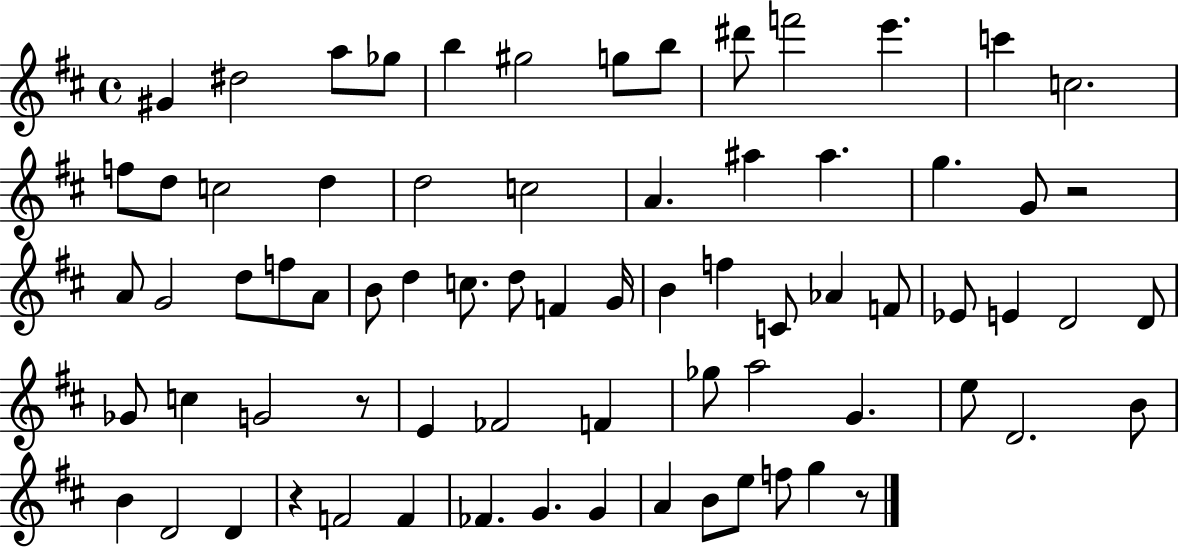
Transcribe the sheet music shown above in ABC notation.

X:1
T:
M:C
L:1/8
K:D
^G2 ^d4 a _g | b2 ^g4 =g b | ^d' =f'4 e'3 | =c'2 =c6 |
=f d =c4 d2 | d4 =c4 | A3 ^a2 ^a3 | g3 G z4 |
A G4 d =f A | B d2 =c3/2 d =F2 G/2 | B2 =f2 =C _A2 =F | _E =E2 D4 D |
_G =c2 =G4 z | E2 _F4 =F2 | _g a4 =G3 | e D6 B |
B2 D4 D2 | z2 =F4 =F2 | _F3 G3 G2 | A2 B e =f g2 z |]